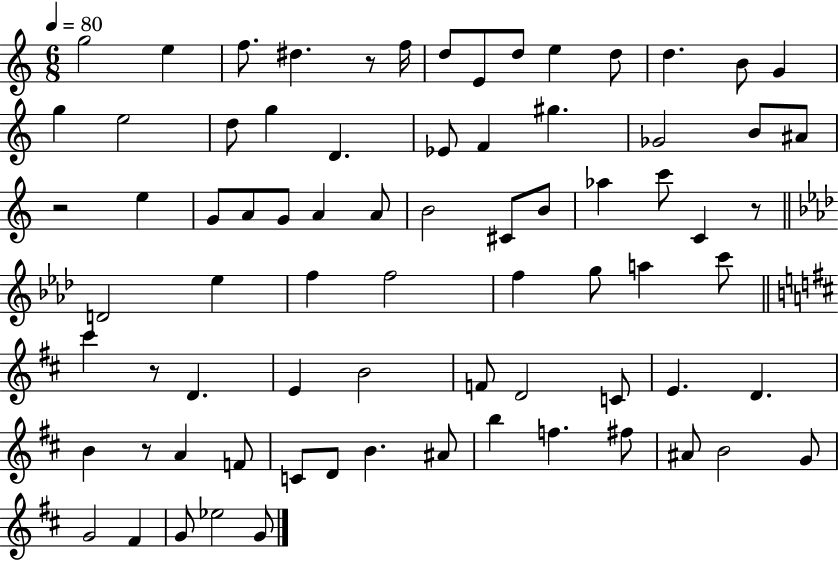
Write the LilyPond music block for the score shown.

{
  \clef treble
  \numericTimeSignature
  \time 6/8
  \key c \major
  \tempo 4 = 80
  g''2 e''4 | f''8. dis''4. r8 f''16 | d''8 e'8 d''8 e''4 d''8 | d''4. b'8 g'4 | \break g''4 e''2 | d''8 g''4 d'4. | ees'8 f'4 gis''4. | ges'2 b'8 ais'8 | \break r2 e''4 | g'8 a'8 g'8 a'4 a'8 | b'2 cis'8 b'8 | aes''4 c'''8 c'4 r8 | \break \bar "||" \break \key f \minor d'2 ees''4 | f''4 f''2 | f''4 g''8 a''4 c'''8 | \bar "||" \break \key b \minor cis'''4 r8 d'4. | e'4 b'2 | f'8 d'2 c'8 | e'4. d'4. | \break b'4 r8 a'4 f'8 | c'8 d'8 b'4. ais'8 | b''4 f''4. fis''8 | ais'8 b'2 g'8 | \break g'2 fis'4 | g'8 ees''2 g'8 | \bar "|."
}